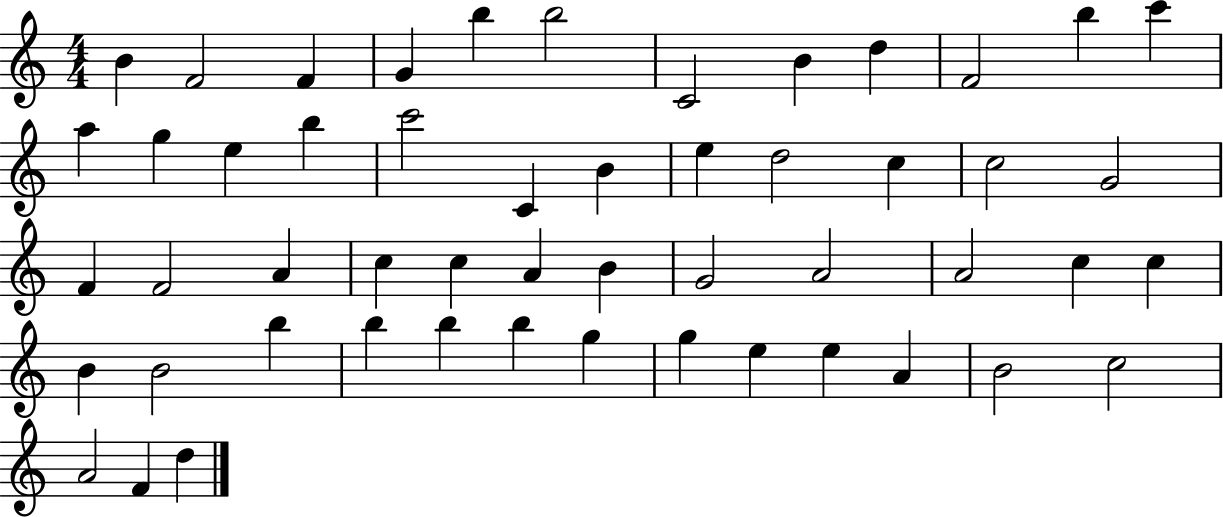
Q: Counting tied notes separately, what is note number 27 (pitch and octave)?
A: A4